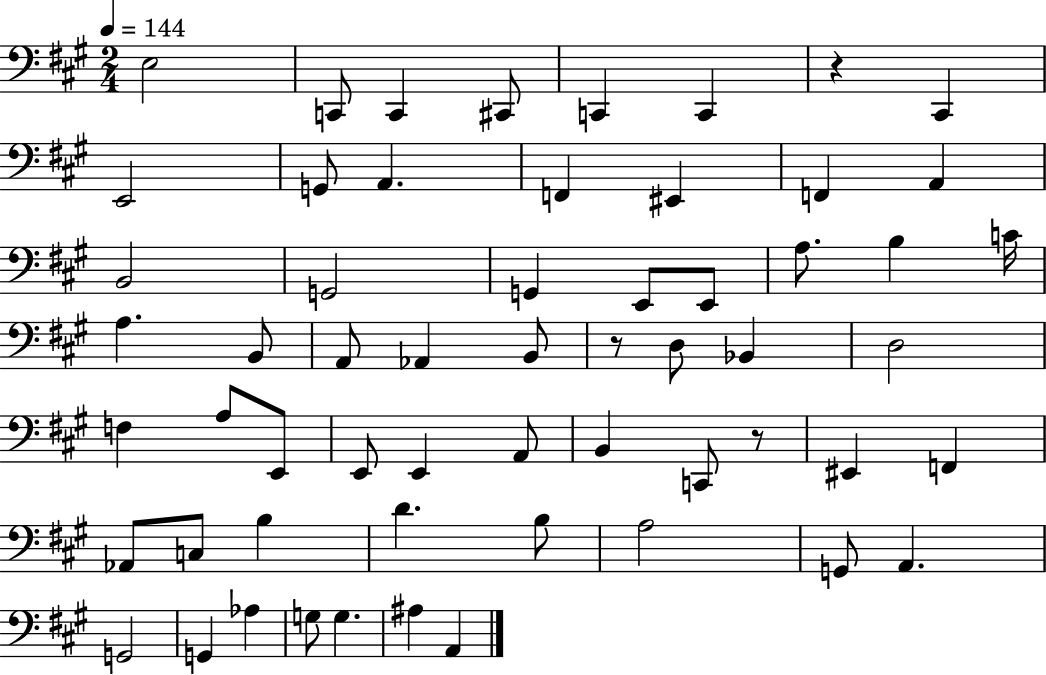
E3/h C2/e C2/q C#2/e C2/q C2/q R/q C#2/q E2/h G2/e A2/q. F2/q E#2/q F2/q A2/q B2/h G2/h G2/q E2/e E2/e A3/e. B3/q C4/s A3/q. B2/e A2/e Ab2/q B2/e R/e D3/e Bb2/q D3/h F3/q A3/e E2/e E2/e E2/q A2/e B2/q C2/e R/e E#2/q F2/q Ab2/e C3/e B3/q D4/q. B3/e A3/h G2/e A2/q. G2/h G2/q Ab3/q G3/e G3/q. A#3/q A2/q